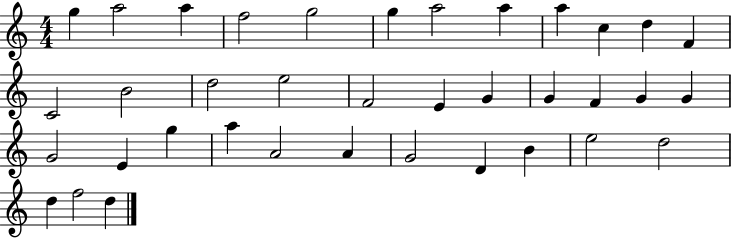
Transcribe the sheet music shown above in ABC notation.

X:1
T:
M:4/4
L:1/8
K:C
g2 a4 a2 | f4 g4 | g2 a4 a2 | a2 c2 d2 F2 |
C4 B4 | d4 e4 | F4 E2 G2 | G2 F2 G2 G2 |
G4 E2 g2 | a2 A4 A2 | G4 D2 B2 | e4 d4 |
d2 f4 d2 |]